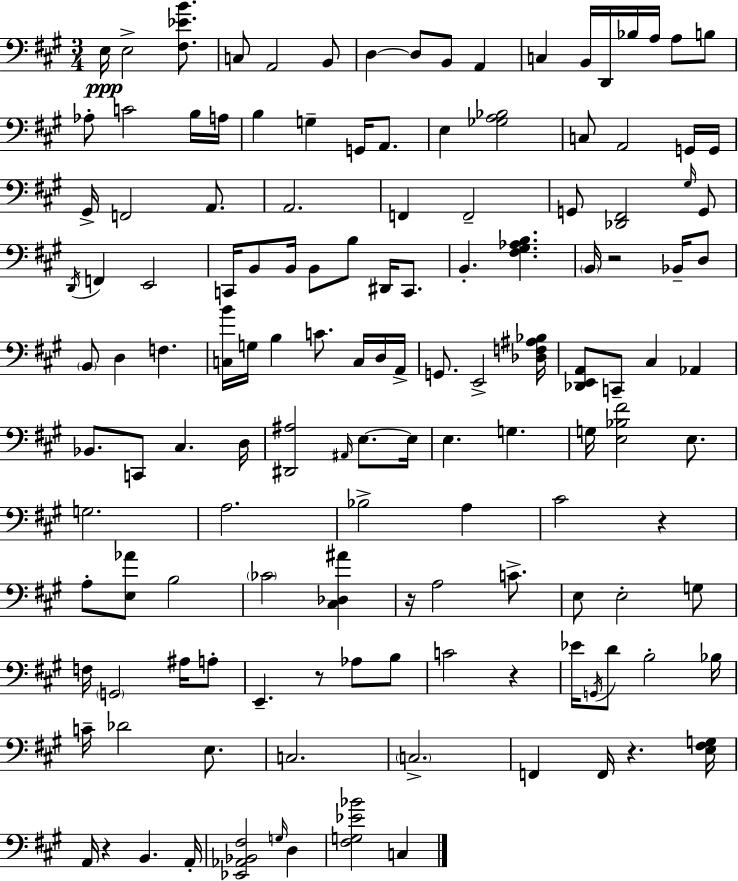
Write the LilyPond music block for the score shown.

{
  \clef bass
  \numericTimeSignature
  \time 3/4
  \key a \major
  e16\ppp e2-> <fis ees' b'>8. | c8 a,2 b,8 | d4~ d8 b,8 a,4 | c4 b,16 d,16 bes16 a16 a8 b8 | \break aes8-. c'2 b16 a16 | b4 g4-- g,16 a,8. | e4 <ges a bes>2 | c8 a,2 g,16 g,16 | \break gis,16-> f,2 a,8. | a,2. | f,4 f,2-- | g,8 <des, fis,>2 \grace { gis16 } g,8 | \break \acciaccatura { d,16 } f,4 e,2 | c,16 b,8 b,16 b,8 b8 dis,16 c,8. | b,4.-. <fis gis aes b>4. | \parenthesize b,16 r2 bes,16-- d8 | \break \parenthesize b,8 d4 f4. | <c b'>16 g16 b4 c'8. c16 d16 a,16-> | g,8. e,2-> <des f ais bes>16 | <des, e, a,>8 c,8-- cis4 aes,4 | \break bes,8. c,8 cis4. d16 | <dis, ais>2 \grace { ais,16 } e8.~ e16 | e4. g4. | g16 <e bes fis'>2 e8. | \break g2. | a2. | bes2-> a4 | cis'2 r4 | \break a8-. <e aes'>8 b2 | \parenthesize ces'2 <cis des ais'>4 | r16 a2 c'8.-> | e8 e2-. g8 | \break f16 \parenthesize g,2 ais16 a8-. | e,4.-- r8 aes8 b8 | c'2 r4 | ees'16 \acciaccatura { g,16 } d'8 b2-. bes16 | \break c'16-- des'2 e8. | c2. | \parenthesize c2.-> | f,4 f,16 r4. <e fis g>16 | \break a,16 r4 b,4. a,16-. | <ees, aes, bes, fis>2 \grace { g16 } d4 | <fis g ees' bes'>2 c4 | \bar "|."
}